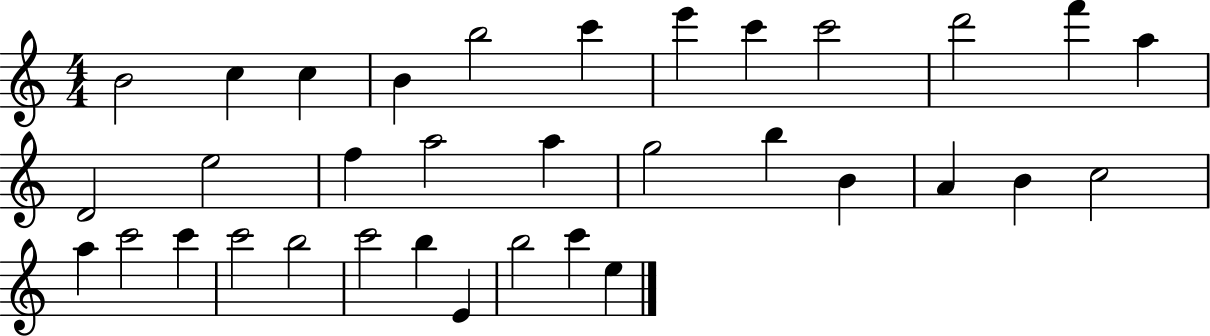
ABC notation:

X:1
T:
M:4/4
L:1/8
K:C
B4 c2 c2 | B2 b4 c'2 | e'2 c'2 c'4 | d'4 f'2 a2 |
D4 e4 | f2 a4 a2 | g4 b2 B2 | A2 B2 c4 |
a2 c'4 c'2 | c'4 b4 | c'4 b2 E2 | b4 c'2 e2 |]